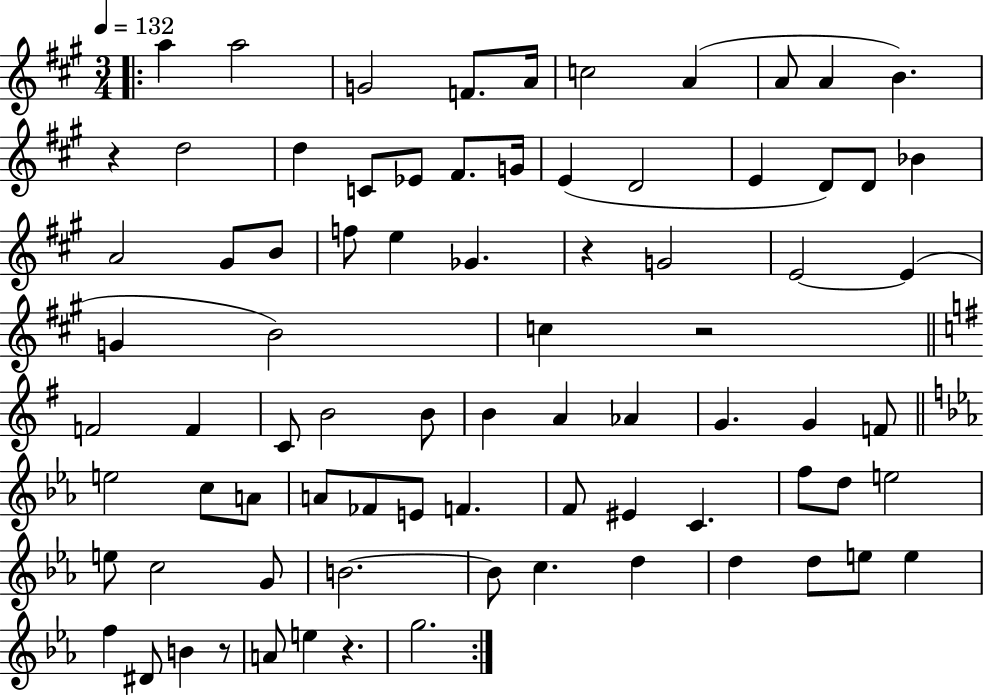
{
  \clef treble
  \numericTimeSignature
  \time 3/4
  \key a \major
  \tempo 4 = 132
  \repeat volta 2 { \bar ".|:" a''4 a''2 | g'2 f'8. a'16 | c''2 a'4( | a'8 a'4 b'4.) | \break r4 d''2 | d''4 c'8 ees'8 fis'8. g'16 | e'4( d'2 | e'4 d'8) d'8 bes'4 | \break a'2 gis'8 b'8 | f''8 e''4 ges'4. | r4 g'2 | e'2~ e'4( | \break g'4 b'2) | c''4 r2 | \bar "||" \break \key e \minor f'2 f'4 | c'8 b'2 b'8 | b'4 a'4 aes'4 | g'4. g'4 f'8 | \break \bar "||" \break \key ees \major e''2 c''8 a'8 | a'8 fes'8 e'8 f'4. | f'8 eis'4 c'4. | f''8 d''8 e''2 | \break e''8 c''2 g'8 | b'2.~ | b'8 c''4. d''4 | d''4 d''8 e''8 e''4 | \break f''4 dis'8 b'4 r8 | a'8 e''4 r4. | g''2. | }
}